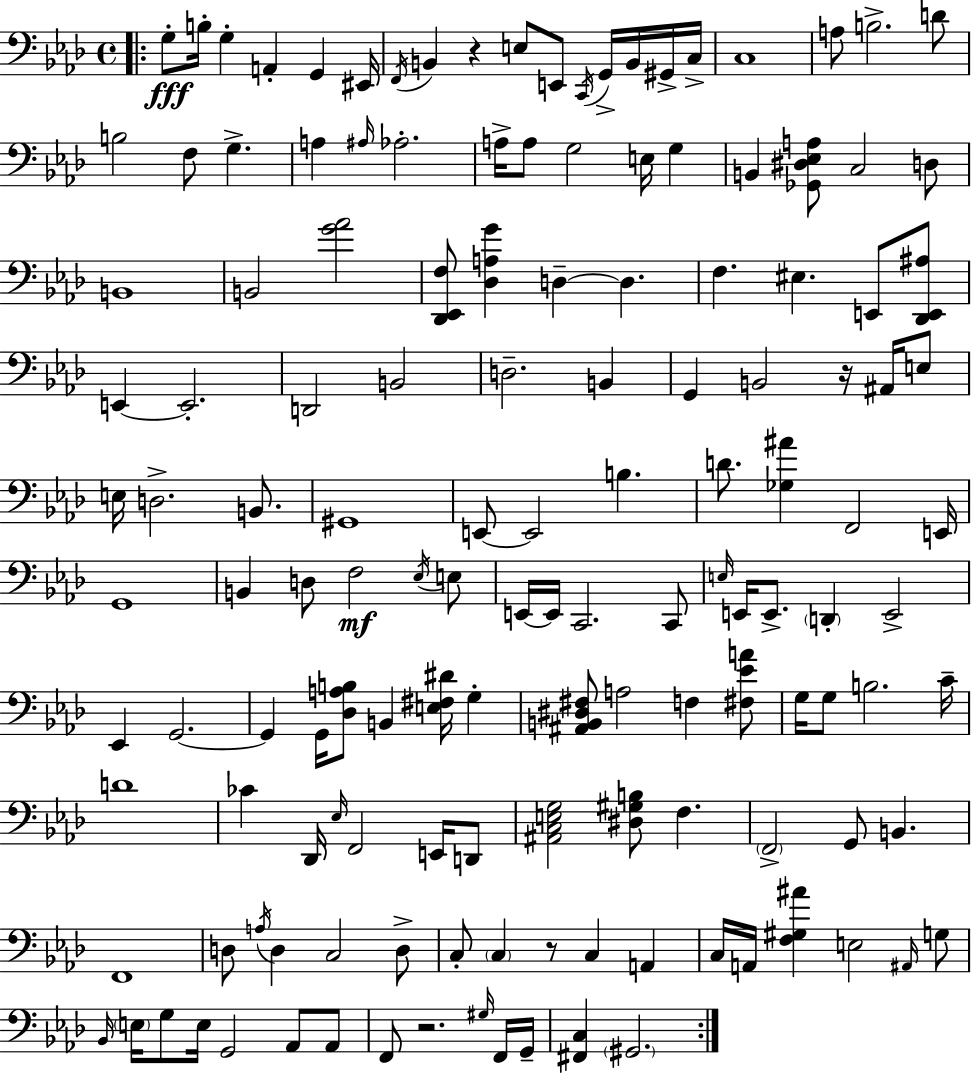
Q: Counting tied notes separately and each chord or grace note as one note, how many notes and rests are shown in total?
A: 143